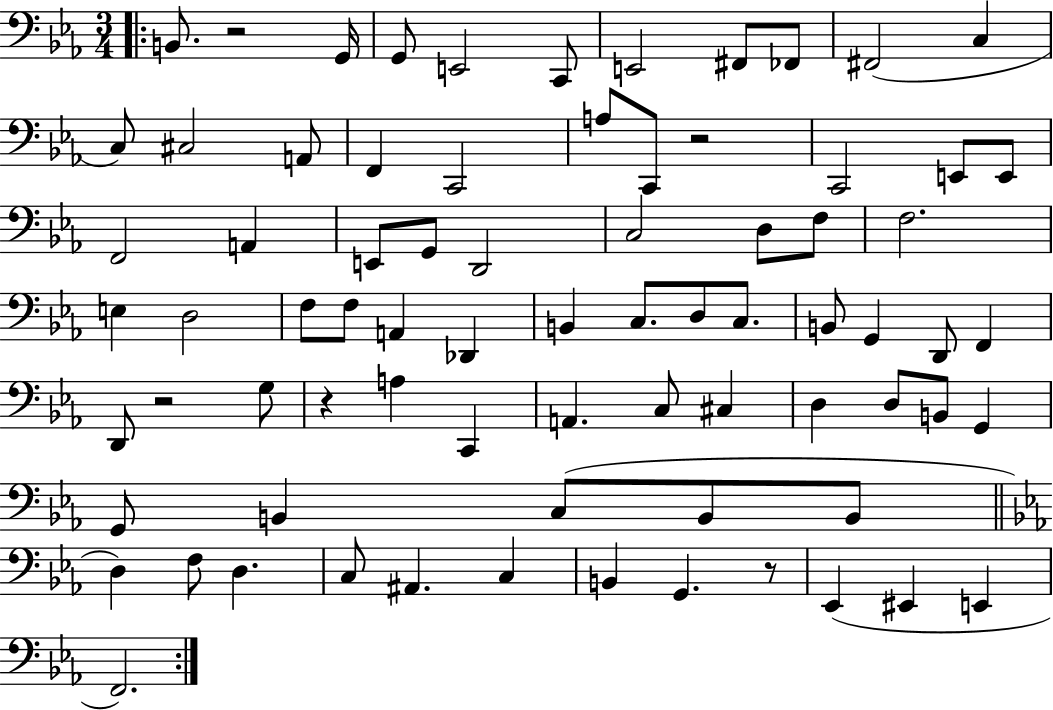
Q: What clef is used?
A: bass